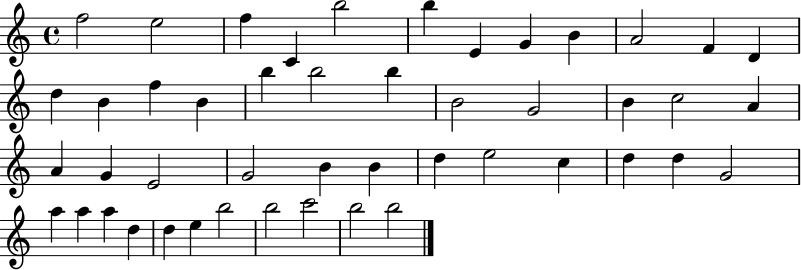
F5/h E5/h F5/q C4/q B5/h B5/q E4/q G4/q B4/q A4/h F4/q D4/q D5/q B4/q F5/q B4/q B5/q B5/h B5/q B4/h G4/h B4/q C5/h A4/q A4/q G4/q E4/h G4/h B4/q B4/q D5/q E5/h C5/q D5/q D5/q G4/h A5/q A5/q A5/q D5/q D5/q E5/q B5/h B5/h C6/h B5/h B5/h